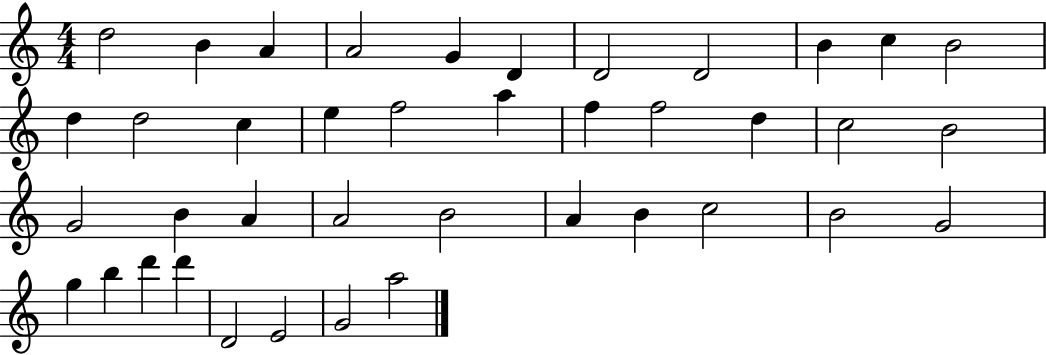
X:1
T:
M:4/4
L:1/8
K:C
d4 B2 A2 | A4 G2 D2 | D4 D4 | B2 c2 B4 |
d2 d4 c2 | e2 f4 a2 | f2 f4 d2 | c4 B4 |
G4 B2 A2 | A4 B4 | A2 B2 c4 | B4 G4 |
g2 b2 d'2 d'2 | D4 E4 | G4 a4 |]